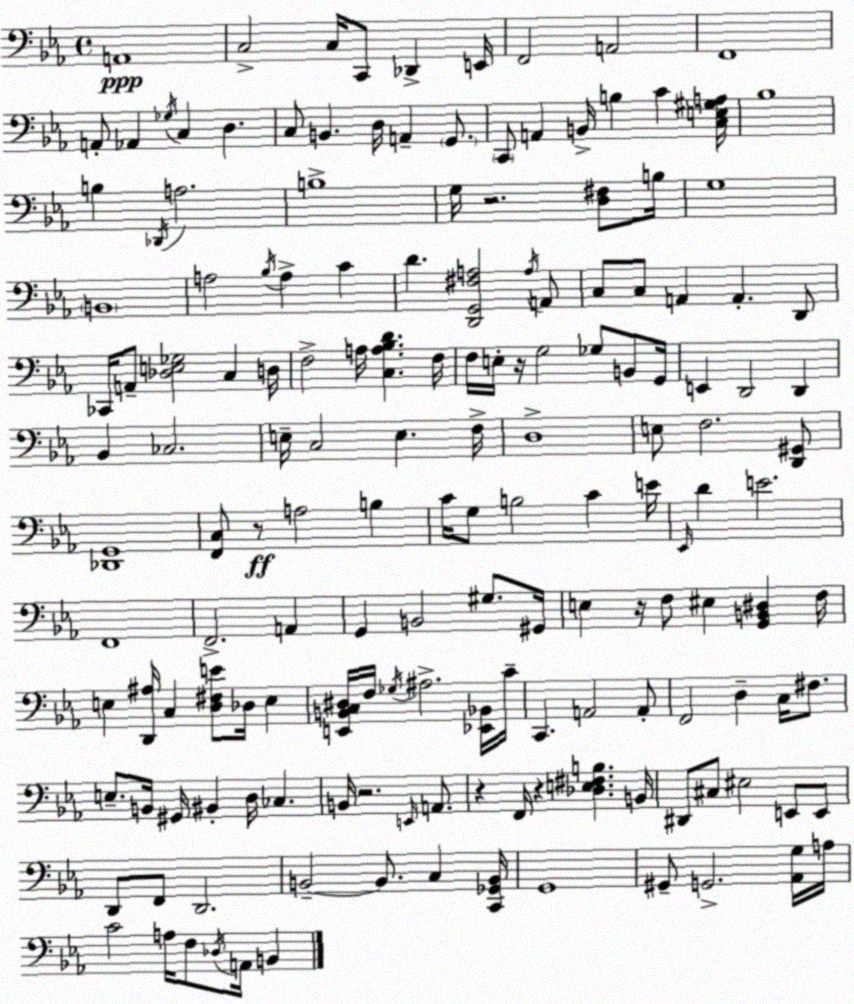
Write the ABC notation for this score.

X:1
T:
M:C
L:1/8
K:Eb clef=bass
!ppp!=A,,8 | !accent!C,4 C,/2 C,, !accent!_D,,2 =E,,/2 | F,,4 =A,,4 | F,,8 |
.=A,, _A,,2 {/_G,/2} C,2 D,3 | C, =B,,3 D,/2 !tenuto!=A,,2 G,,3/2 | C,, =A,,2 !accent!=B,,/2 =B,2 C2 [C,=E,^G,=A,]/2 | B,8 |
=B,2 {/_D,,/2} =A,6 | !accent!=B,8 | G,/2 z6 [D,^F,] =B,/2 | G,8 |
=B,,8 | =A,4 {/B,/2} !accent!=A,2 C2 | D3 [D,,G,,^F,=A,]4 {/=A,/2} =A,, | C, C, =A,,2 .=A,,3 D,, |
_C,,/2 !tenuto!=A,, [_D,=E,_G,]4 =C,2 =D,/2 | !accent!F,4 =A,/2 [C,=A,B,D]3 F,/2 | F,/2 .=E,/2 z/2 G,4 _G, =B,, =G,,/2 | =E,,2 D,,4 D,,2 |
B,,2 _C,6 | !tenuto!=E,/2 C,4 =E,3 !accent!F,/2 | !accent!D,8 | =E, F,6 [D,,^G,,] |
[_D,,G,,]8 | [F,,C,] !ff!z =A,4 =B,2 | C/2 G, =B,4 C2 =E/2 | {E,,/2} D2 =E6 |
F,,8 | !accent!F,,6 =A,,2 | G,,2 =B,,4 ^G,3/2 ^G,,/2 | =E,2 z/2 F, ^E,2 [G,,=B,,^D,]2 F,/2 |
=E,2 [D,,^A,]/2 C,2 [D,^F,=E] _D,/2 =E,2 | [=E,,=B,,C,^D,]/2 F,/2 {/_G,/2} !accent!^A,6 [_E,,_B,,]/2 !tenuto!C/2 | C,,3 =A,,4 .=A,, | F,,4 !tenuto!D,2 C,/2 ^F,3/2 |
!tenuto!=E,3/2 =B,,/2 ^G,,/2 .^B,,2 D,/2 _C,3 | =B,,/2 z6 {=E,,/2} =A,,3/2 | z2 F,,/2 z2 [_D,=E,^F,=B,]3 =B,,/2 | ^D,, ^C, ^E,4 =E,, =E,, |
D,, F,, D,,6 | !tenuto!=B,,4- =B,,3/2 C,2 [C,,_G,,=B,,]/2 | G,,8 | !tenuto!^G,, !accent!=G,,6 [A,,=G,]/2 =A,/2 |
C4 =A,/2 F, {/_D,/2} =A,,/2 =B,,2 |]